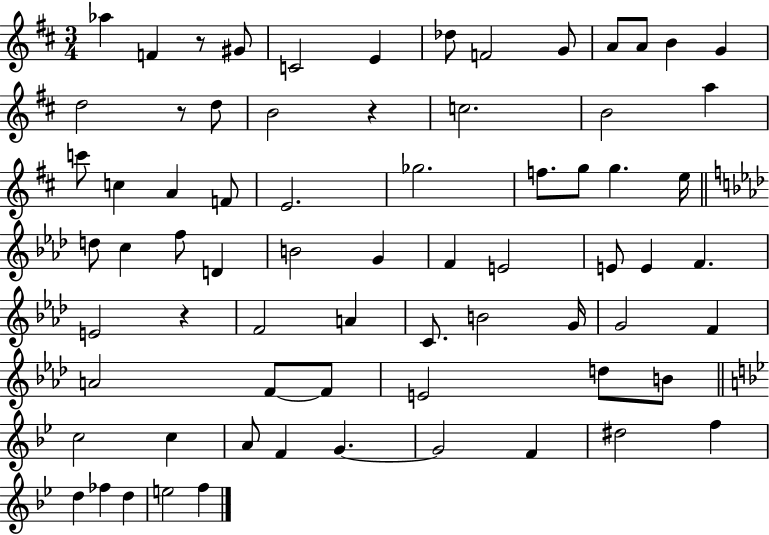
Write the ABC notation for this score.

X:1
T:
M:3/4
L:1/8
K:D
_a2 =F2 z ^G | =C4 E2 | _d =F4 G | A A B2 G2 |
d4 z d | B4 z2 | =c6 | B4 a2 |
=c' =c2 A2 =F | E6 | _g6 | =f3/2 g g3 e/2 ||
K:Ab
=d c2 f =D2 | =B4 G2 | F2 =E4 | =E =E2 F3 |
=E4 z2 | F4 =A2 | C3/2 =B4 G/2 | G4 F2 |
=A4 F- F | =E4 =d =B ||
K:Bb
c4 c2 | A F2 G3- | G4 F2 | ^d4 f2 |
d2 _f2 d2 | =e4 f2 |]